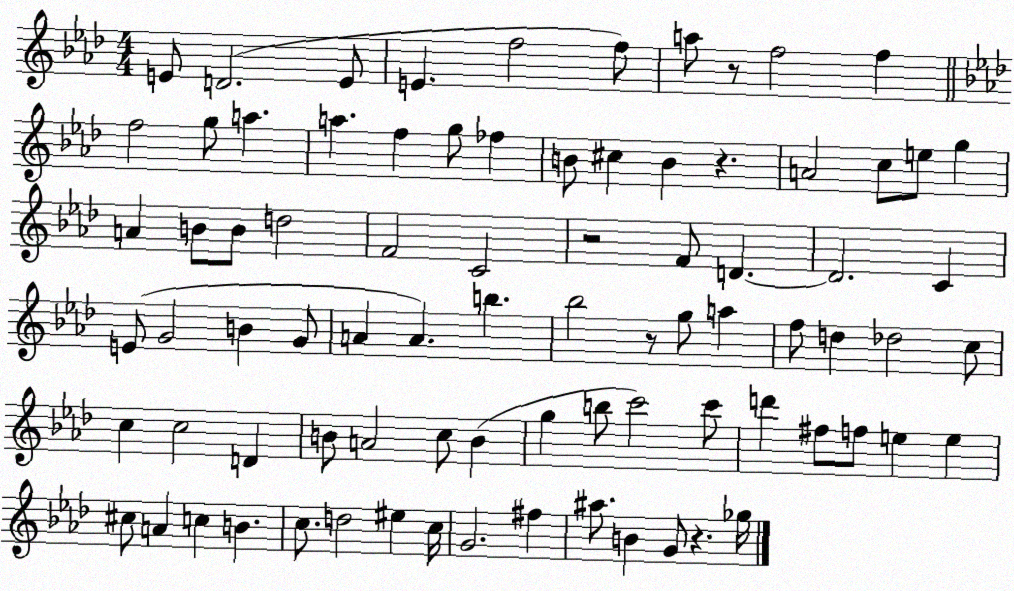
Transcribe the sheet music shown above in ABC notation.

X:1
T:
M:4/4
L:1/8
K:Ab
=E (=D6 =E | =E3 f4 f) | =a z f4 f2 ||
K:Ab
f4 g =a3 | =a3 f2 g _f2 | =B ^c2 =B2 z3 | =A4 c =e g2 |
=A2 =B =B =d4 | F4 C4 | z4 F =D3- | =D6 C2 |
(=E G4 =B2 G | =A2 =A3) =b3 | b4 z g =a2 | f =d2 _d4 c |
c2 c4 =D2 | =B =A4 c (=B2 | g2 =b c'4) c' | =d'2 ^f =f =e2 =e2 |
^c =A2 =c2 =B3 | c3/2 =d4 ^e2 c/2 | G6 ^f2 | ^a3/2 =B2 G z3 _g/2 |]